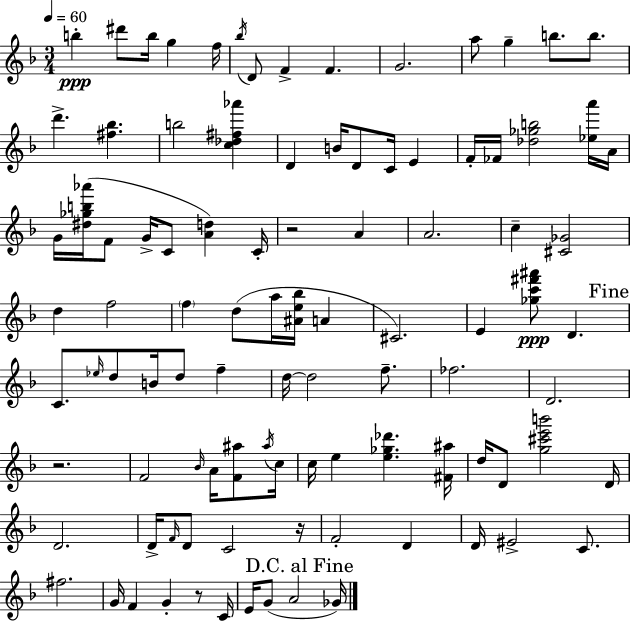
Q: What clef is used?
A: treble